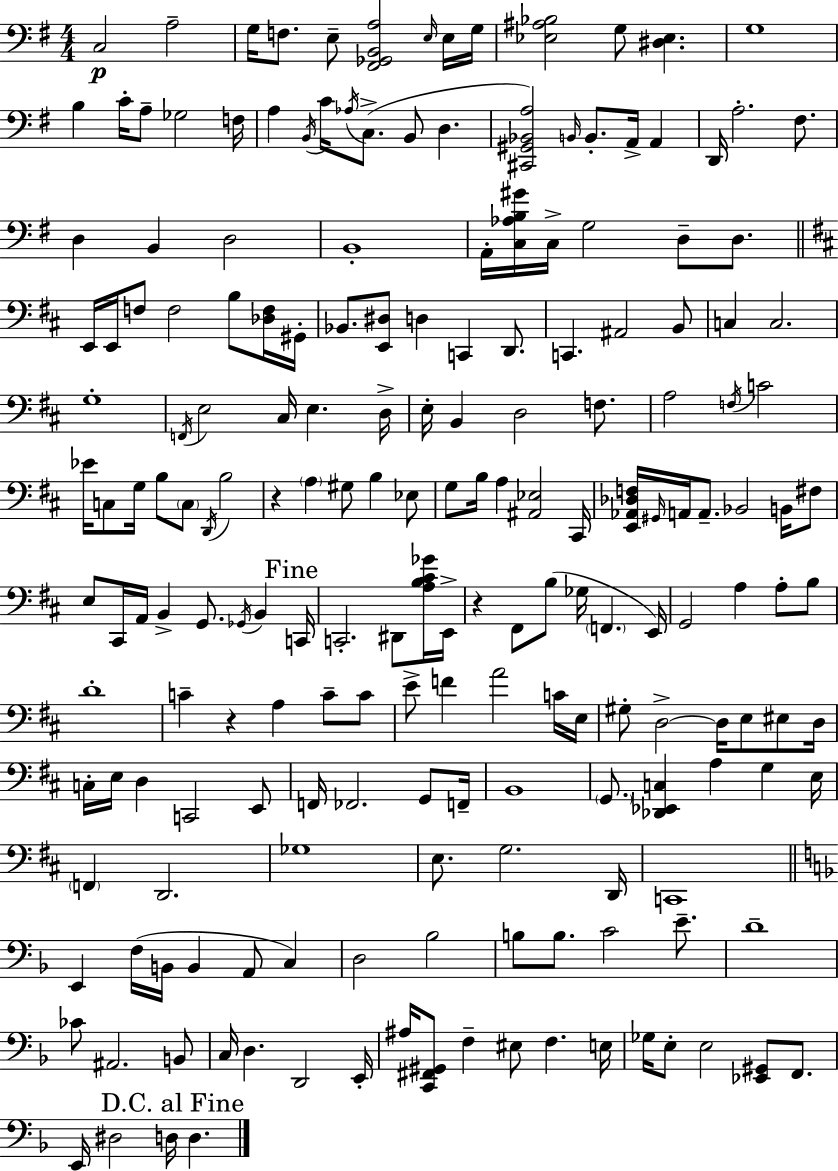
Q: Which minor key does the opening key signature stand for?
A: E minor